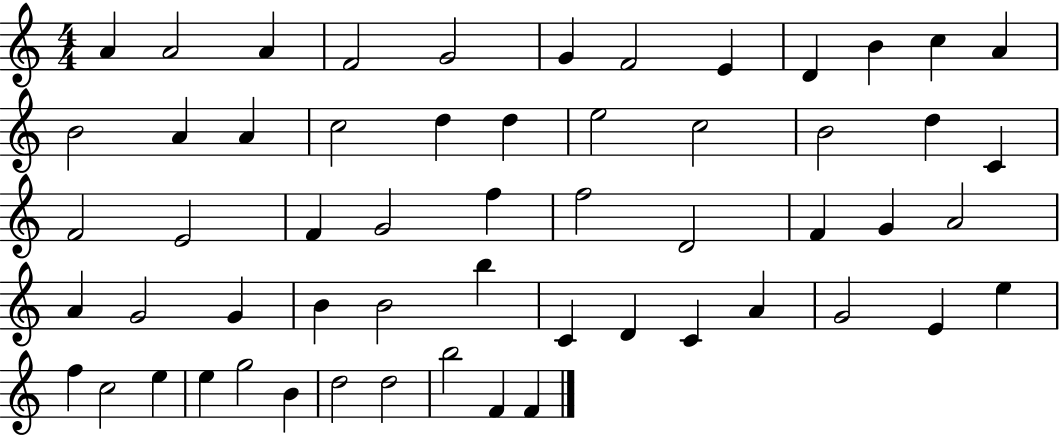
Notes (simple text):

A4/q A4/h A4/q F4/h G4/h G4/q F4/h E4/q D4/q B4/q C5/q A4/q B4/h A4/q A4/q C5/h D5/q D5/q E5/h C5/h B4/h D5/q C4/q F4/h E4/h F4/q G4/h F5/q F5/h D4/h F4/q G4/q A4/h A4/q G4/h G4/q B4/q B4/h B5/q C4/q D4/q C4/q A4/q G4/h E4/q E5/q F5/q C5/h E5/q E5/q G5/h B4/q D5/h D5/h B5/h F4/q F4/q